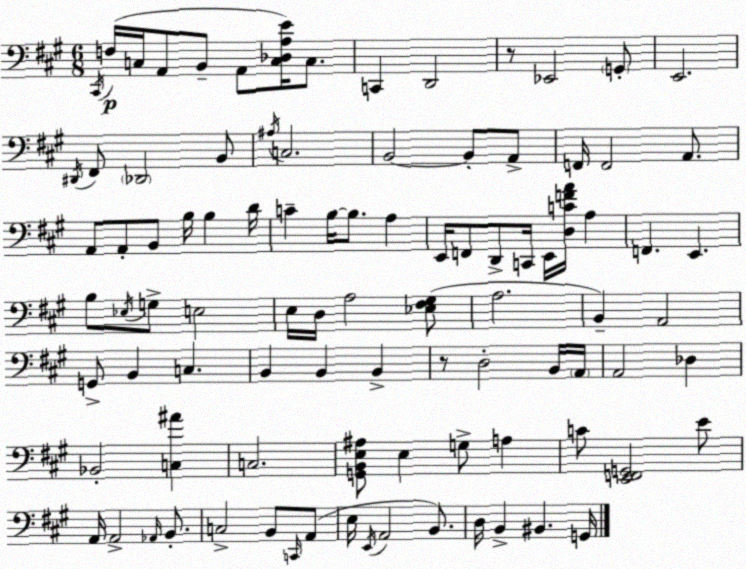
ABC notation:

X:1
T:
M:6/8
L:1/8
K:A clef=bass
{/C,,/2} (!p!=F,/2 =C,/2 A,, !tenuto!B,, A,, [=C,_D,A,E]/2) =C,3/2 | =C,,2 D,,4 | z _E,,4 .=G,, | E,,6 |
{/^D,,/2} F,, _D,,4 B,, | {/^A,/2} =C,6 | B,,4- .B,, !accent!A,, | =F,,/2 =F,,4 A,,3/2 |
A,, .A,, B,, B,/2 B,2 D/2 | !tenuto!=C2 B,/2- B,3/2 A,2 | E,,/2 =F,, !accent!D,, =C,,/2 E,,/2 [D,=C=FA]/2 A,2 | =F,,3 E,,3 |
B, {/_E,/2} !accent!=G, =E,4 | E,/2 D,/2 A,4 ([_E,F,G,] | A,6 | !tenuto!B,,2) A,,4 |
!accent!=G,, B,,2 =C,3 | B,,2 B,,2 !accent!B,,2 | z .D,4 B,,/2 A,,/2 | A,,4 _D,2 |
._B,,4 [=C,^A]2 | =C,6 | [=G,,B,,E,^A,] E,2 !accent!=G, =A,2 | =C [E,,=F,,=G,,]4 E |
A,,/2 !accent!A,,4 {_A,,/2} .B,,3/2 | !accent!=C,4 B,, {=C,,/2} (A,, | E,/2 {/E,,/2} A,,4 B,,3/2) | D,/2 !accent!B,,2 ^B,,3 =G,,/2 |]